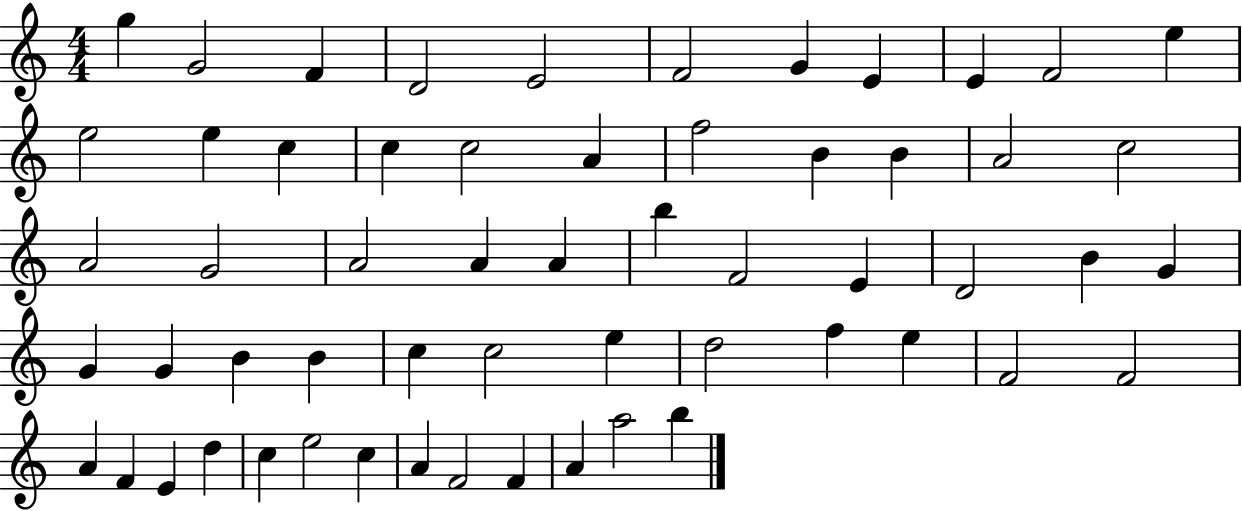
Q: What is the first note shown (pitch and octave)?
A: G5